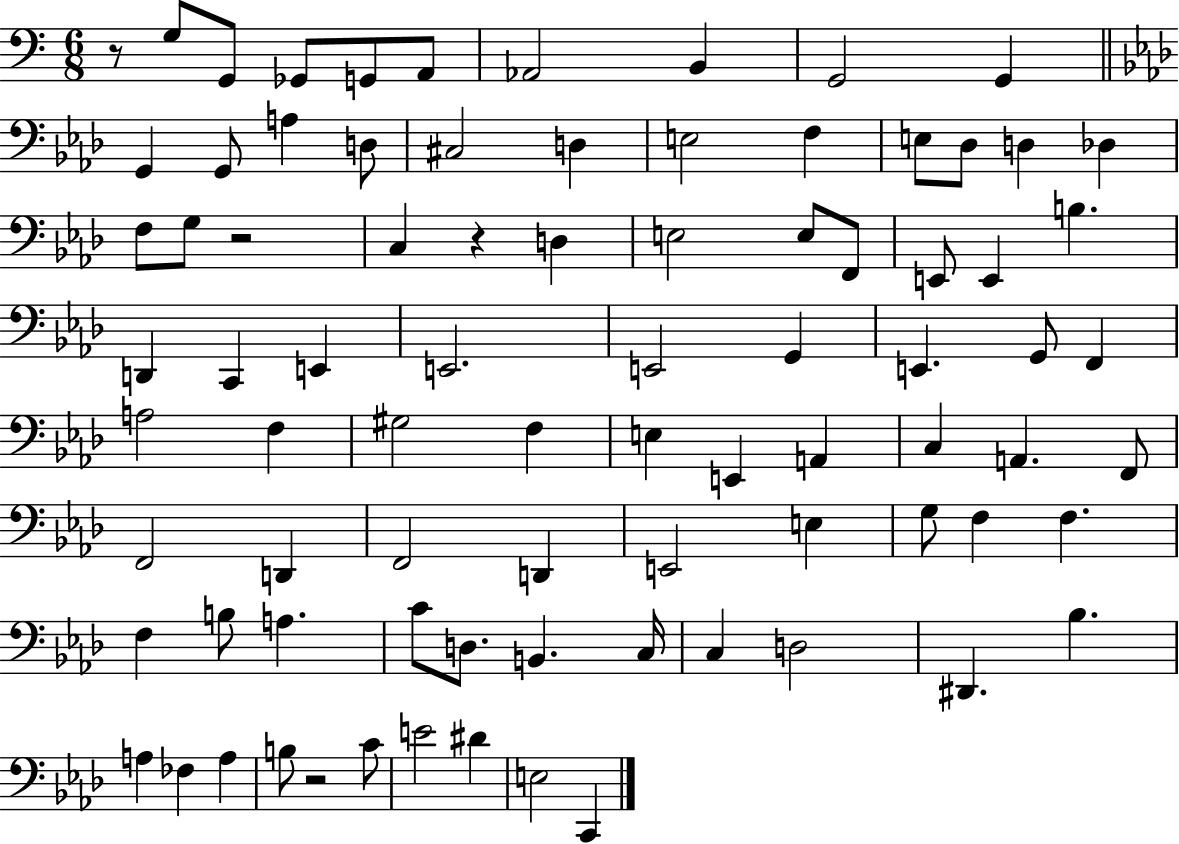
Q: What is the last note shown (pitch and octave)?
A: C2